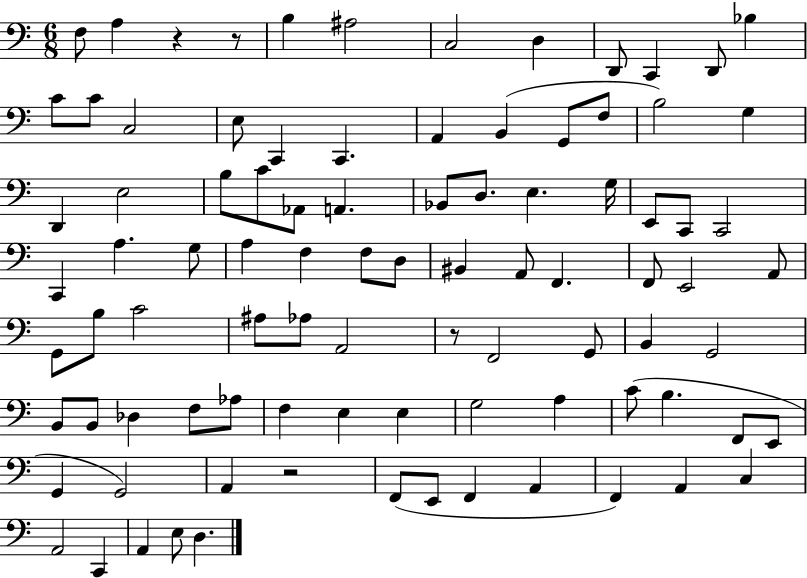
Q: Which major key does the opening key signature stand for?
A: C major